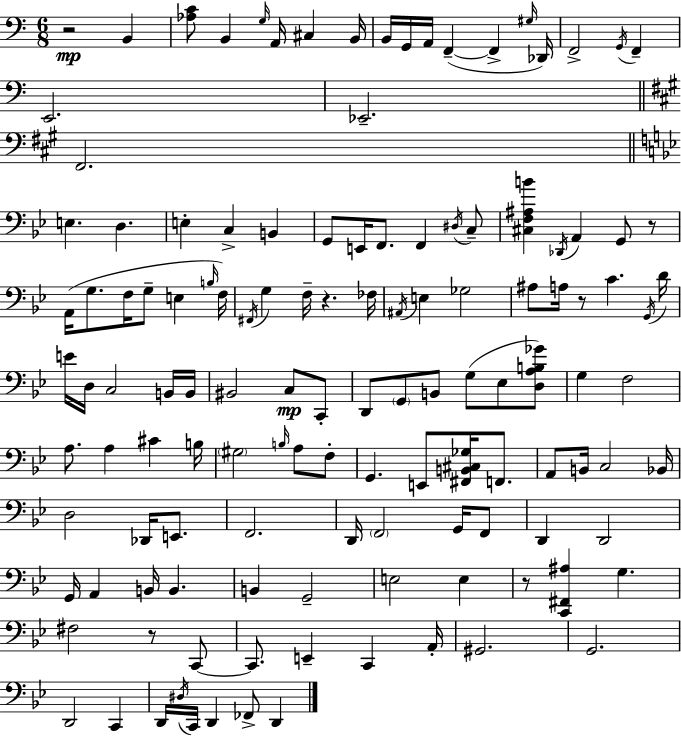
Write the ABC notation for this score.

X:1
T:
M:6/8
L:1/8
K:C clef=bass
!mp!z4 B,,2 | [_A,C] B,,2 {G,/2} =A,,/2 ^C,2 B,,/2 | B,,/2 G,,/2 A,,/2 (!tenuto!F,,2- !accent!F,,2 {^G,/2} _D,,/2) | !accent!F,,4 {/G,,/2} !tenuto!F,,2 |
E,,6 | !tenuto!_E,,6 ||
K:A clef=bass
F,,6 ||
K:Bb clef=bass
=E,3 D,3 | .=E,2 !accent!C,2 =B,,2 | G,, =E,,/2 F,,3/2 F,,2 {/^D,/2} !tenuto!C, | [^C,F,^A,=B]2 {/_D,,/2} =A,,2 G,, z |
(A,,/2 G,3/2 F,/2 !tenuto!G, =E,2 {=B,/2} F,/2) | {/^F,,/2} G,2 !tenuto!=F,/2 z3 _F,/2 | {/^A,,/2} =E,2 _G,4 | ^A, =A,/2 z C3 {/G,,/2} D/2 |
=E/2 D,/2 C,4 =B,,/2 =B,,/2 | ^B,,4 !mp!C, .C,, | D,, G,, =B,, (G, E, [D,A,=B,_G]) | G,2 F,4 |
A,3/2 A,2 ^C2 =B,/2 | ^G,4 {=B,/2} A, .F, | G,,3 =E,, [^F,,=B,,^C,_G,]/2 =F,,3/2 | A,, =B,,/2 C,4 _B,,/2 |
D,4 _D,,/2 =E,,3/2 | F,,6 | D,,/2 F,,4 G,,/2 F,, | D,,2 D,,4 |
G,,/2 A,,2 =B,,/2 =B,,3 | =B,,2 !tenuto!G,,4 | =E,4 =E,2 | z [C,,^F,,^A,]2 G,3 |
^F,4 z C,,- | C,,3/2 !tenuto!=E,,2 C,,2 .A,,/2 | ^G,,6 | G,,6 |
D,,4 C,,2 | D,,/2 {/^D,/2} C,,/2 =D,,2 !accent!_F,, =D,,2 |]